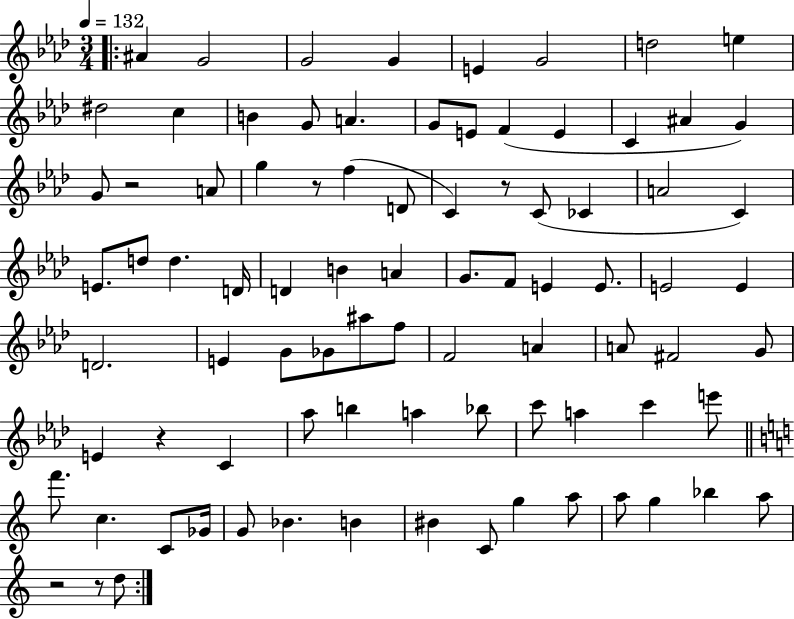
X:1
T:
M:3/4
L:1/8
Q:1/4=132
K:Ab
|: ^A2 G4 | G4 G2 | =E2 G4 | =d4 =e2 |
^d4 c2 | =B2 G =A3 | G =E (F2 =E2 | C2 ^A2 G2) |
G z4 =A | g2 z (f2 =D | C2) z (C _C2 | =A4 C2) |
=E3/2 =d =d3 =D/2 | =D2 =B2 =A2 | G3/2 F =E2 =E3/2 | =E4 =E2 |
=D6 | =E2 G _G ^a f | F4 =A2 | =A ^F4 G |
=E2 z2 C2 | a =b2 =a2 _b | c' =a2 c'2 =e' ||
K:Am
f'3/2 c3 C _G/2 | G _B3 =B2 | ^B2 C g2 a | a g2 _b2 a |
z4 z d :|